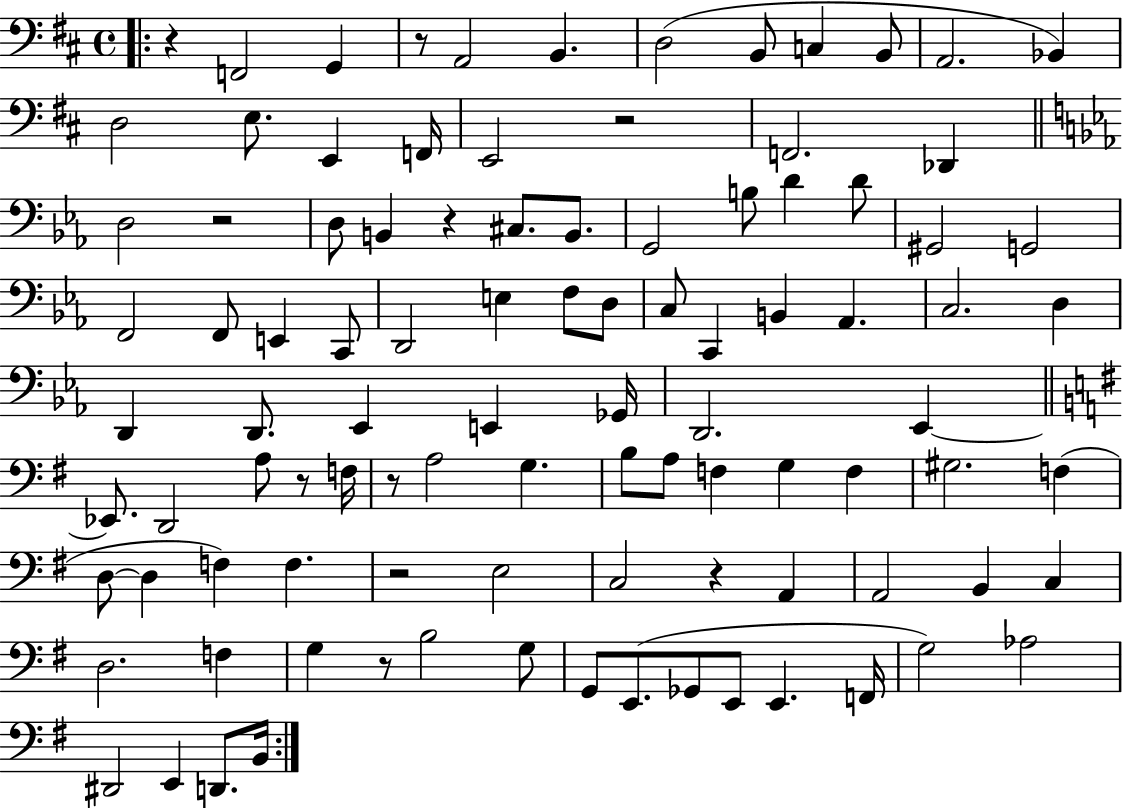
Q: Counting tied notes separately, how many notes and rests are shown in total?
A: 99